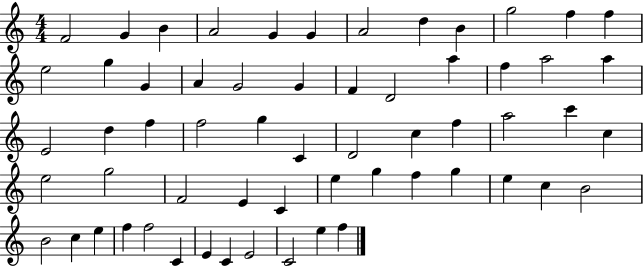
F4/h G4/q B4/q A4/h G4/q G4/q A4/h D5/q B4/q G5/h F5/q F5/q E5/h G5/q G4/q A4/q G4/h G4/q F4/q D4/h A5/q F5/q A5/h A5/q E4/h D5/q F5/q F5/h G5/q C4/q D4/h C5/q F5/q A5/h C6/q C5/q E5/h G5/h F4/h E4/q C4/q E5/q G5/q F5/q G5/q E5/q C5/q B4/h B4/h C5/q E5/q F5/q F5/h C4/q E4/q C4/q E4/h C4/h E5/q F5/q